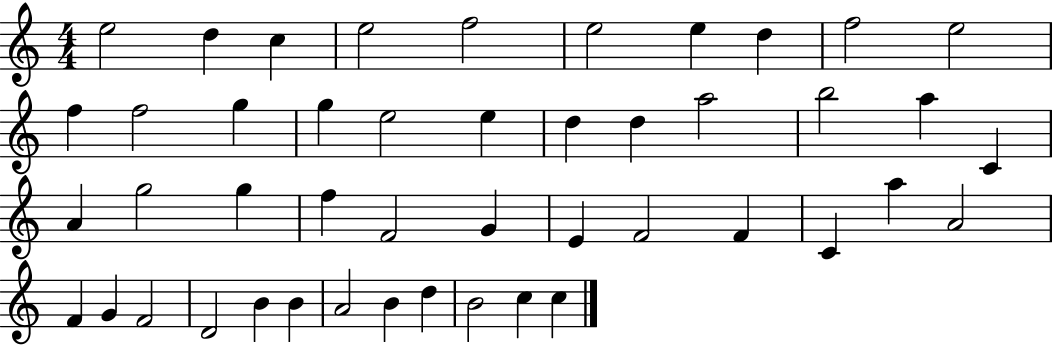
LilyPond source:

{
  \clef treble
  \numericTimeSignature
  \time 4/4
  \key c \major
  e''2 d''4 c''4 | e''2 f''2 | e''2 e''4 d''4 | f''2 e''2 | \break f''4 f''2 g''4 | g''4 e''2 e''4 | d''4 d''4 a''2 | b''2 a''4 c'4 | \break a'4 g''2 g''4 | f''4 f'2 g'4 | e'4 f'2 f'4 | c'4 a''4 a'2 | \break f'4 g'4 f'2 | d'2 b'4 b'4 | a'2 b'4 d''4 | b'2 c''4 c''4 | \break \bar "|."
}